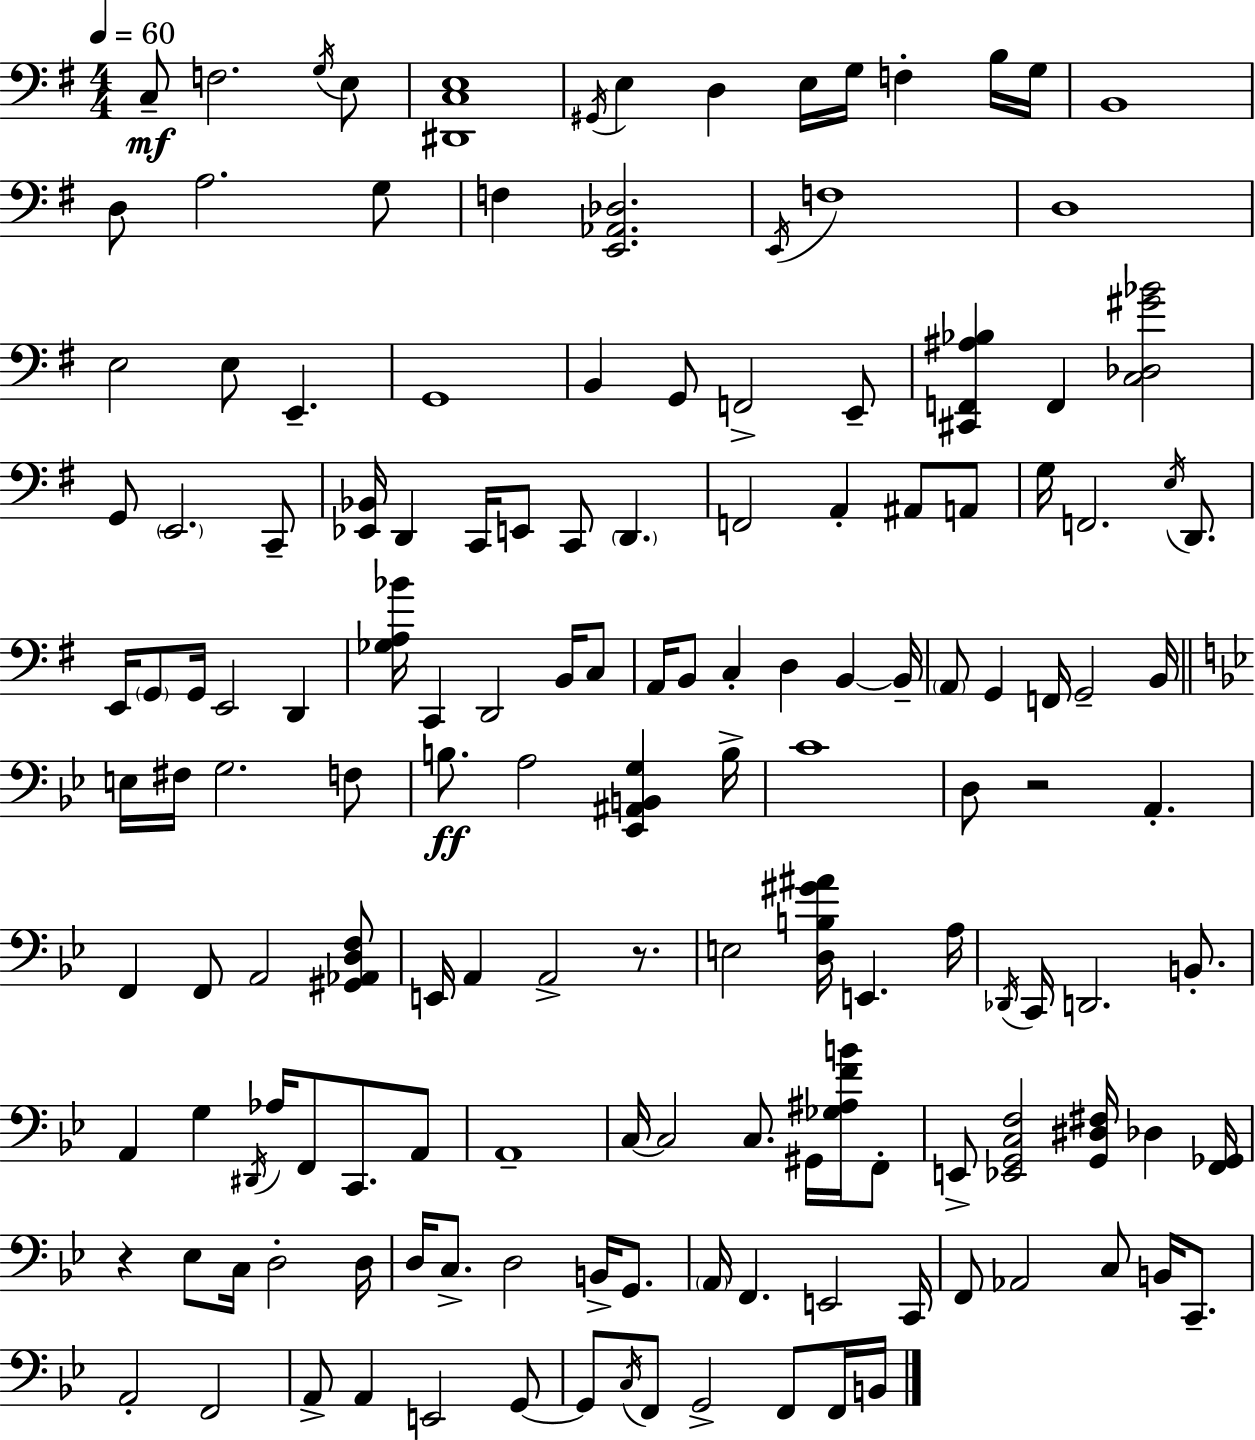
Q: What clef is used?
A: bass